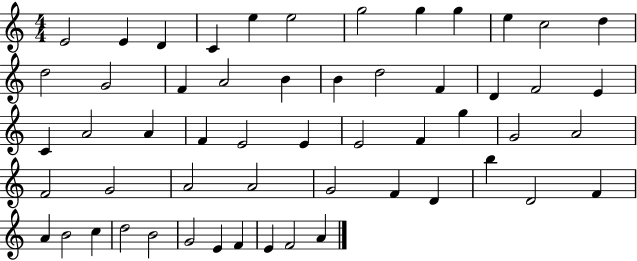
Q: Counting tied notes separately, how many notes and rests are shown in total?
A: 55